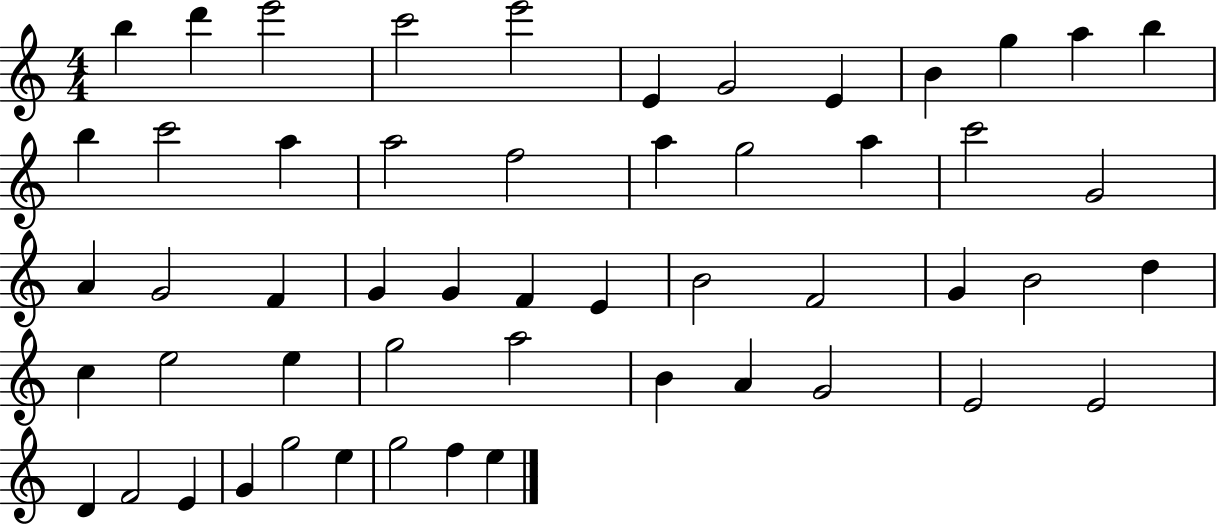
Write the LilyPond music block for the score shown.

{
  \clef treble
  \numericTimeSignature
  \time 4/4
  \key c \major
  b''4 d'''4 e'''2 | c'''2 e'''2 | e'4 g'2 e'4 | b'4 g''4 a''4 b''4 | \break b''4 c'''2 a''4 | a''2 f''2 | a''4 g''2 a''4 | c'''2 g'2 | \break a'4 g'2 f'4 | g'4 g'4 f'4 e'4 | b'2 f'2 | g'4 b'2 d''4 | \break c''4 e''2 e''4 | g''2 a''2 | b'4 a'4 g'2 | e'2 e'2 | \break d'4 f'2 e'4 | g'4 g''2 e''4 | g''2 f''4 e''4 | \bar "|."
}